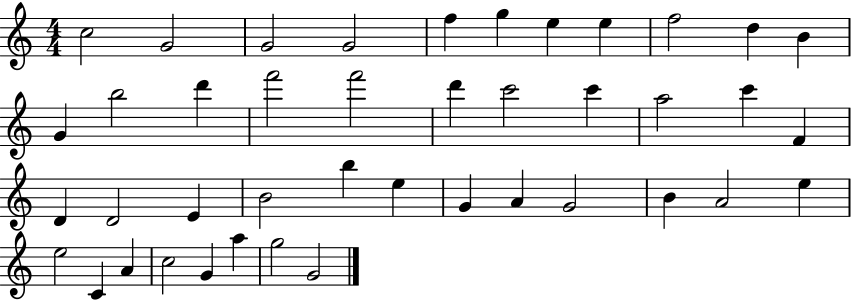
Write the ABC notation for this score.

X:1
T:
M:4/4
L:1/8
K:C
c4 G4 | G4 G4 | f2 g2 e2 e2 | f4 d2 B2 |
G2 b4 d'2 | f'4 f'4 | d'2 c'4 c'2 | a4 c'2 F2 |
D2 D4 E2 | B4 b2 e2 | G2 A2 G4 | B2 A4 e2 |
e4 C2 A2 | c4 G2 a2 | g4 G4 |]